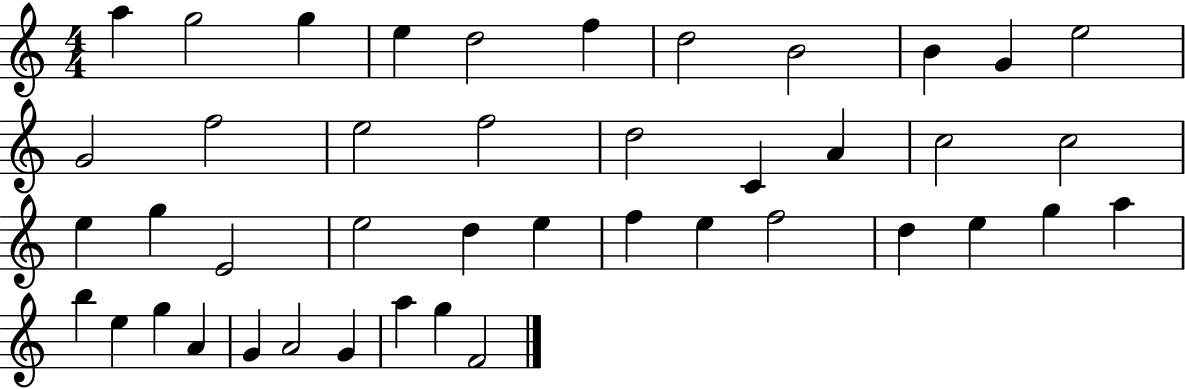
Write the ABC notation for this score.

X:1
T:
M:4/4
L:1/8
K:C
a2 g4 g2 | e2 d4 f2 | d4 B4 | B2 G2 e4 |
G4 f4 | e4 f4 | d4 C2 A2 | c4 c4 |
e2 g2 E4 | e4 d2 e2 | f2 e2 f4 | d2 e2 g2 a2 |
b2 e2 g2 A2 | G2 A4 G2 | a2 g2 F4 |]